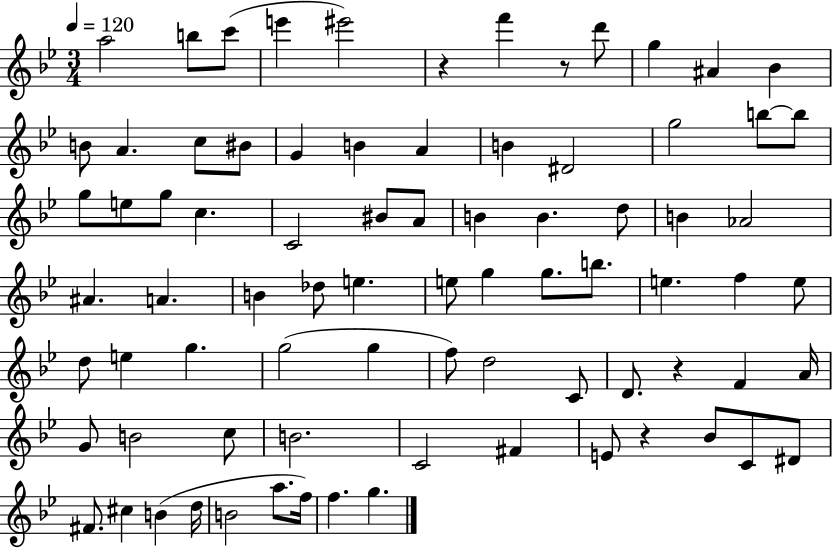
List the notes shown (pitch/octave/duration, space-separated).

A5/h B5/e C6/e E6/q E#6/h R/q F6/q R/e D6/e G5/q A#4/q Bb4/q B4/e A4/q. C5/e B#4/e G4/q B4/q A4/q B4/q D#4/h G5/h B5/e B5/e G5/e E5/e G5/e C5/q. C4/h B#4/e A4/e B4/q B4/q. D5/e B4/q Ab4/h A#4/q. A4/q. B4/q Db5/e E5/q. E5/e G5/q G5/e. B5/e. E5/q. F5/q E5/e D5/e E5/q G5/q. G5/h G5/q F5/e D5/h C4/e D4/e. R/q F4/q A4/s G4/e B4/h C5/e B4/h. C4/h F#4/q E4/e R/q Bb4/e C4/e D#4/e F#4/e. C#5/q B4/q D5/s B4/h A5/e. F5/s F5/q. G5/q.